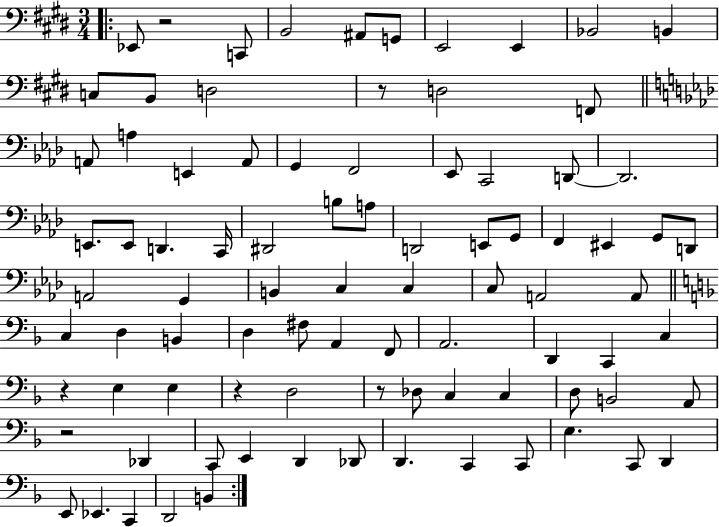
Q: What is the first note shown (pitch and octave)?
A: Eb2